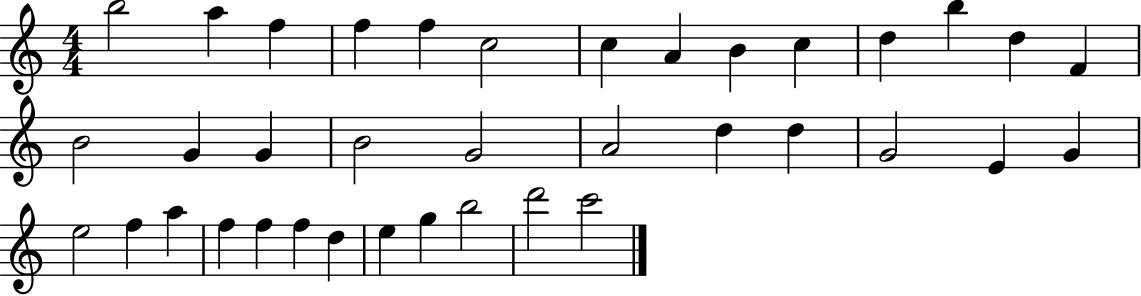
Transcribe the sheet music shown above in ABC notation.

X:1
T:
M:4/4
L:1/8
K:C
b4 a2 f2 | f2 f2 c4 | c2 A2 B2 c2 | d2 b2 d2 F2 |
B4 G2 G2 | B4 G4 | A4 d2 d2 | G4 E2 G2 |
e4 f2 a2 | f2 f2 f2 d2 | e2 g2 b4 | d'4 c'4 |]